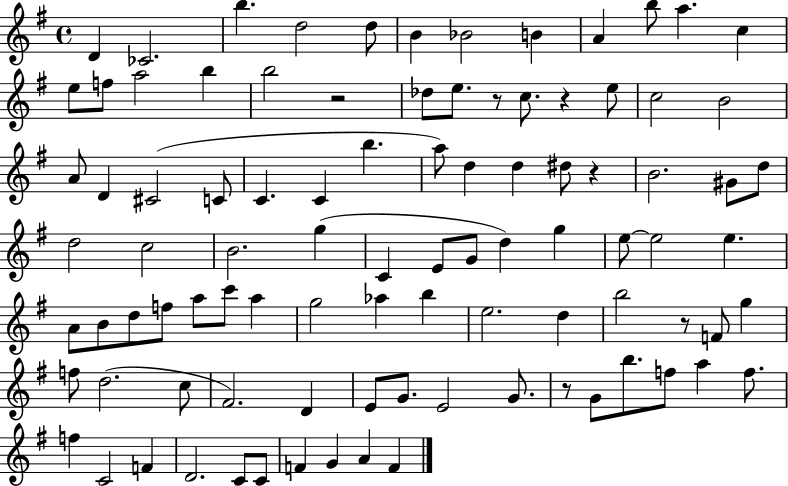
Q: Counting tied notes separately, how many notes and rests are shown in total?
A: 94